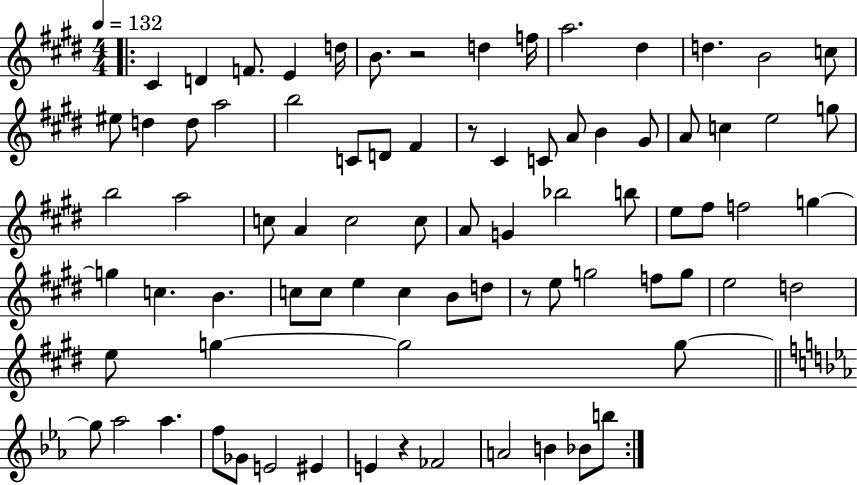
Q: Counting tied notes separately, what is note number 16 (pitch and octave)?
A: D5